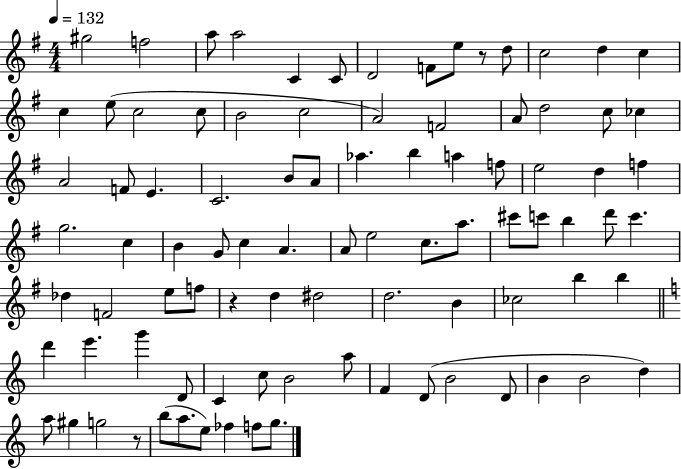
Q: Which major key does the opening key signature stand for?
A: G major